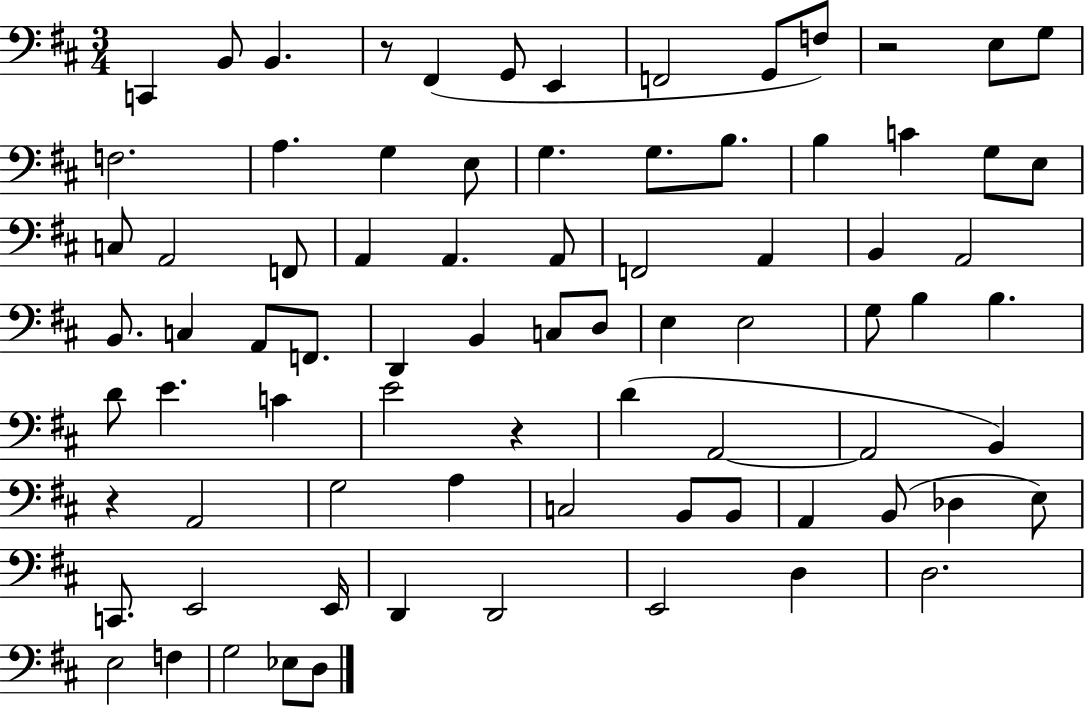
C2/q B2/e B2/q. R/e F#2/q G2/e E2/q F2/h G2/e F3/e R/h E3/e G3/e F3/h. A3/q. G3/q E3/e G3/q. G3/e. B3/e. B3/q C4/q G3/e E3/e C3/e A2/h F2/e A2/q A2/q. A2/e F2/h A2/q B2/q A2/h B2/e. C3/q A2/e F2/e. D2/q B2/q C3/e D3/e E3/q E3/h G3/e B3/q B3/q. D4/e E4/q. C4/q E4/h R/q D4/q A2/h A2/h B2/q R/q A2/h G3/h A3/q C3/h B2/e B2/e A2/q B2/e Db3/q E3/e C2/e. E2/h E2/s D2/q D2/h E2/h D3/q D3/h. E3/h F3/q G3/h Eb3/e D3/e